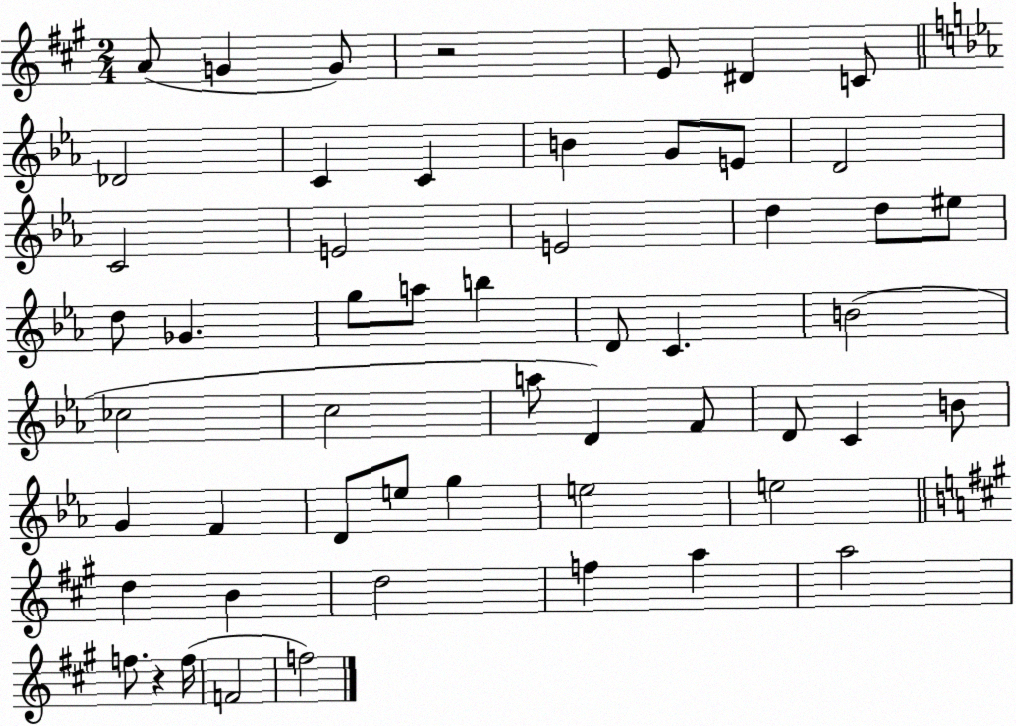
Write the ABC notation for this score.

X:1
T:
M:2/4
L:1/8
K:A
(A =G2 =G) | z4 | E ^D2 =C ||
K:Cm
_D4 | C2 C2 | =B2 G =E | D4 |
C4 | =E4 | =E4 | d2 d ^e |
d _G3 | g =a =b2 | D C3 | (=B4 |
_c4 | c4 | =a D2) F | D C2 =B |
G2 F2 | D =e g2 | =e4 | =e4 ||
K:A
d2 B2 | d4 | =f2 a2 | a4 |
=f3/2 z2 (=f/2 | =F4 | =f4) |]